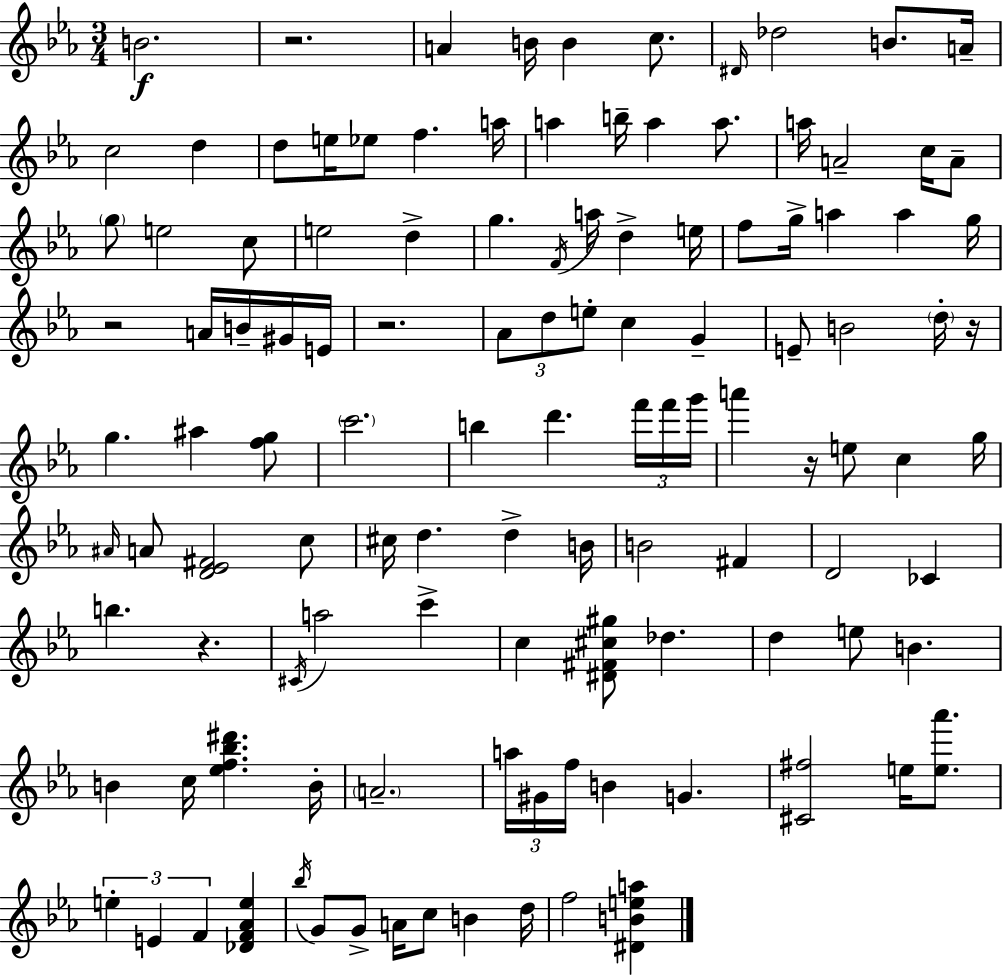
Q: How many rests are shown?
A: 6